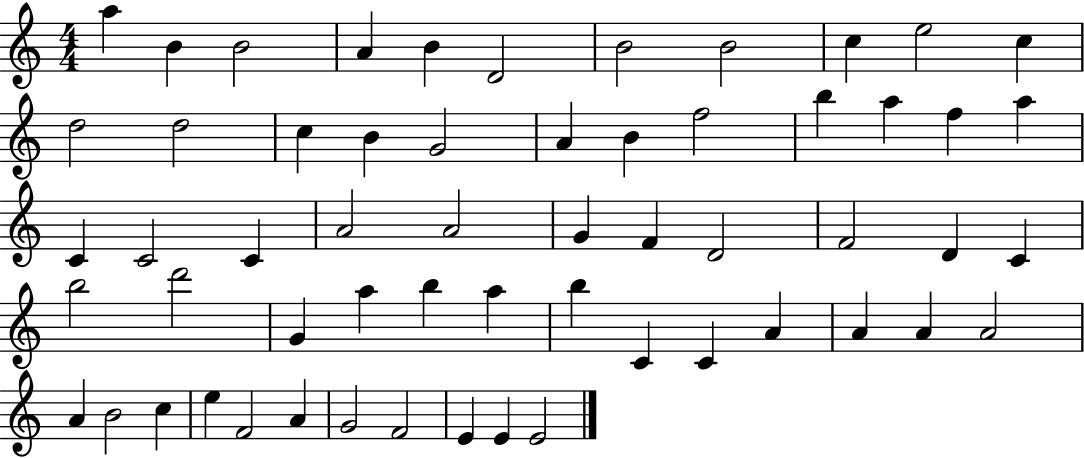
{
  \clef treble
  \numericTimeSignature
  \time 4/4
  \key c \major
  a''4 b'4 b'2 | a'4 b'4 d'2 | b'2 b'2 | c''4 e''2 c''4 | \break d''2 d''2 | c''4 b'4 g'2 | a'4 b'4 f''2 | b''4 a''4 f''4 a''4 | \break c'4 c'2 c'4 | a'2 a'2 | g'4 f'4 d'2 | f'2 d'4 c'4 | \break b''2 d'''2 | g'4 a''4 b''4 a''4 | b''4 c'4 c'4 a'4 | a'4 a'4 a'2 | \break a'4 b'2 c''4 | e''4 f'2 a'4 | g'2 f'2 | e'4 e'4 e'2 | \break \bar "|."
}